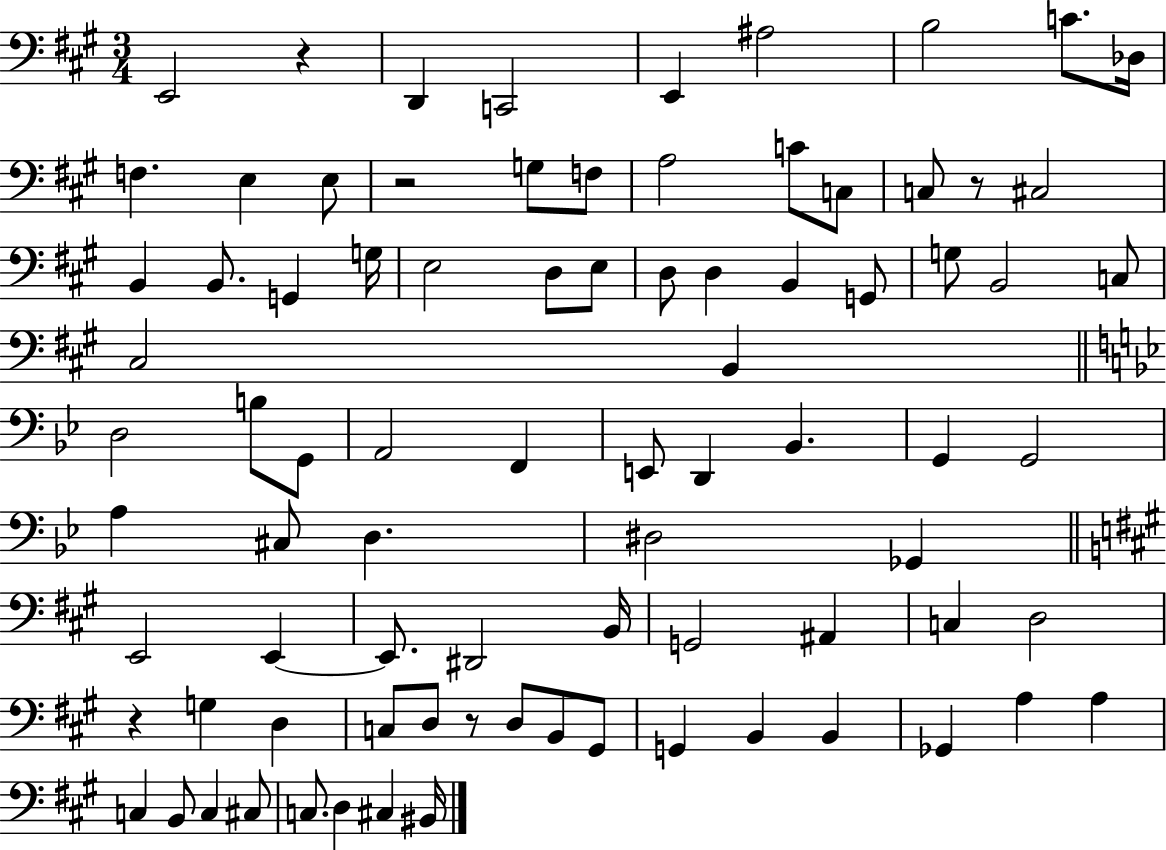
E2/h R/q D2/q C2/h E2/q A#3/h B3/h C4/e. Db3/s F3/q. E3/q E3/e R/h G3/e F3/e A3/h C4/e C3/e C3/e R/e C#3/h B2/q B2/e. G2/q G3/s E3/h D3/e E3/e D3/e D3/q B2/q G2/e G3/e B2/h C3/e C#3/h B2/q D3/h B3/e G2/e A2/h F2/q E2/e D2/q Bb2/q. G2/q G2/h A3/q C#3/e D3/q. D#3/h Gb2/q E2/h E2/q E2/e. D#2/h B2/s G2/h A#2/q C3/q D3/h R/q G3/q D3/q C3/e D3/e R/e D3/e B2/e G#2/e G2/q B2/q B2/q Gb2/q A3/q A3/q C3/q B2/e C3/q C#3/e C3/e. D3/q C#3/q B#2/s